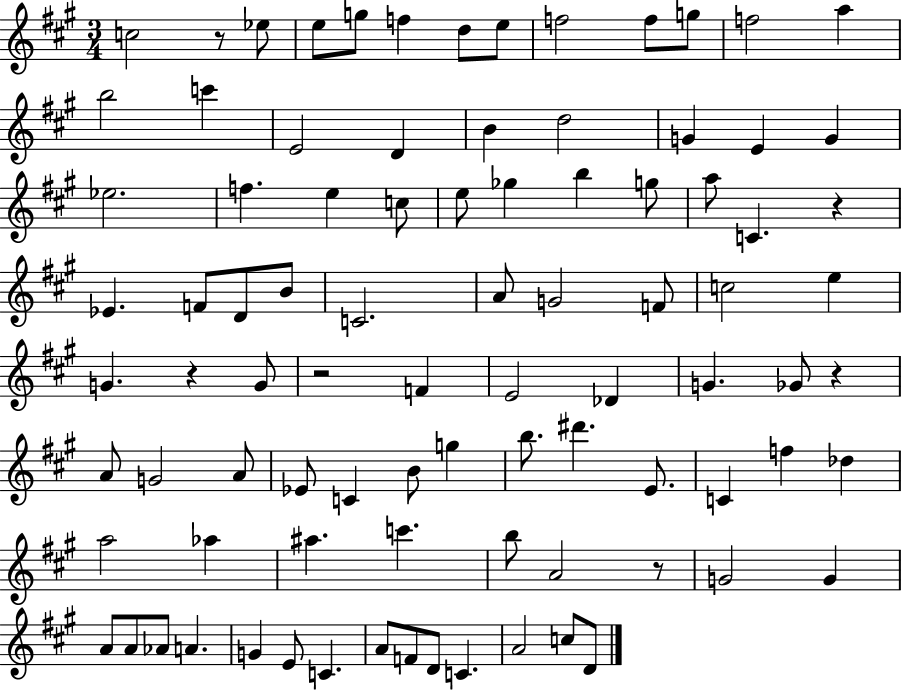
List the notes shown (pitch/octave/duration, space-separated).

C5/h R/e Eb5/e E5/e G5/e F5/q D5/e E5/e F5/h F5/e G5/e F5/h A5/q B5/h C6/q E4/h D4/q B4/q D5/h G4/q E4/q G4/q Eb5/h. F5/q. E5/q C5/e E5/e Gb5/q B5/q G5/e A5/e C4/q. R/q Eb4/q. F4/e D4/e B4/e C4/h. A4/e G4/h F4/e C5/h E5/q G4/q. R/q G4/e R/h F4/q E4/h Db4/q G4/q. Gb4/e R/q A4/e G4/h A4/e Eb4/e C4/q B4/e G5/q B5/e. D#6/q. E4/e. C4/q F5/q Db5/q A5/h Ab5/q A#5/q. C6/q. B5/e A4/h R/e G4/h G4/q A4/e A4/e Ab4/e A4/q. G4/q E4/e C4/q. A4/e F4/e D4/e C4/q. A4/h C5/e D4/e